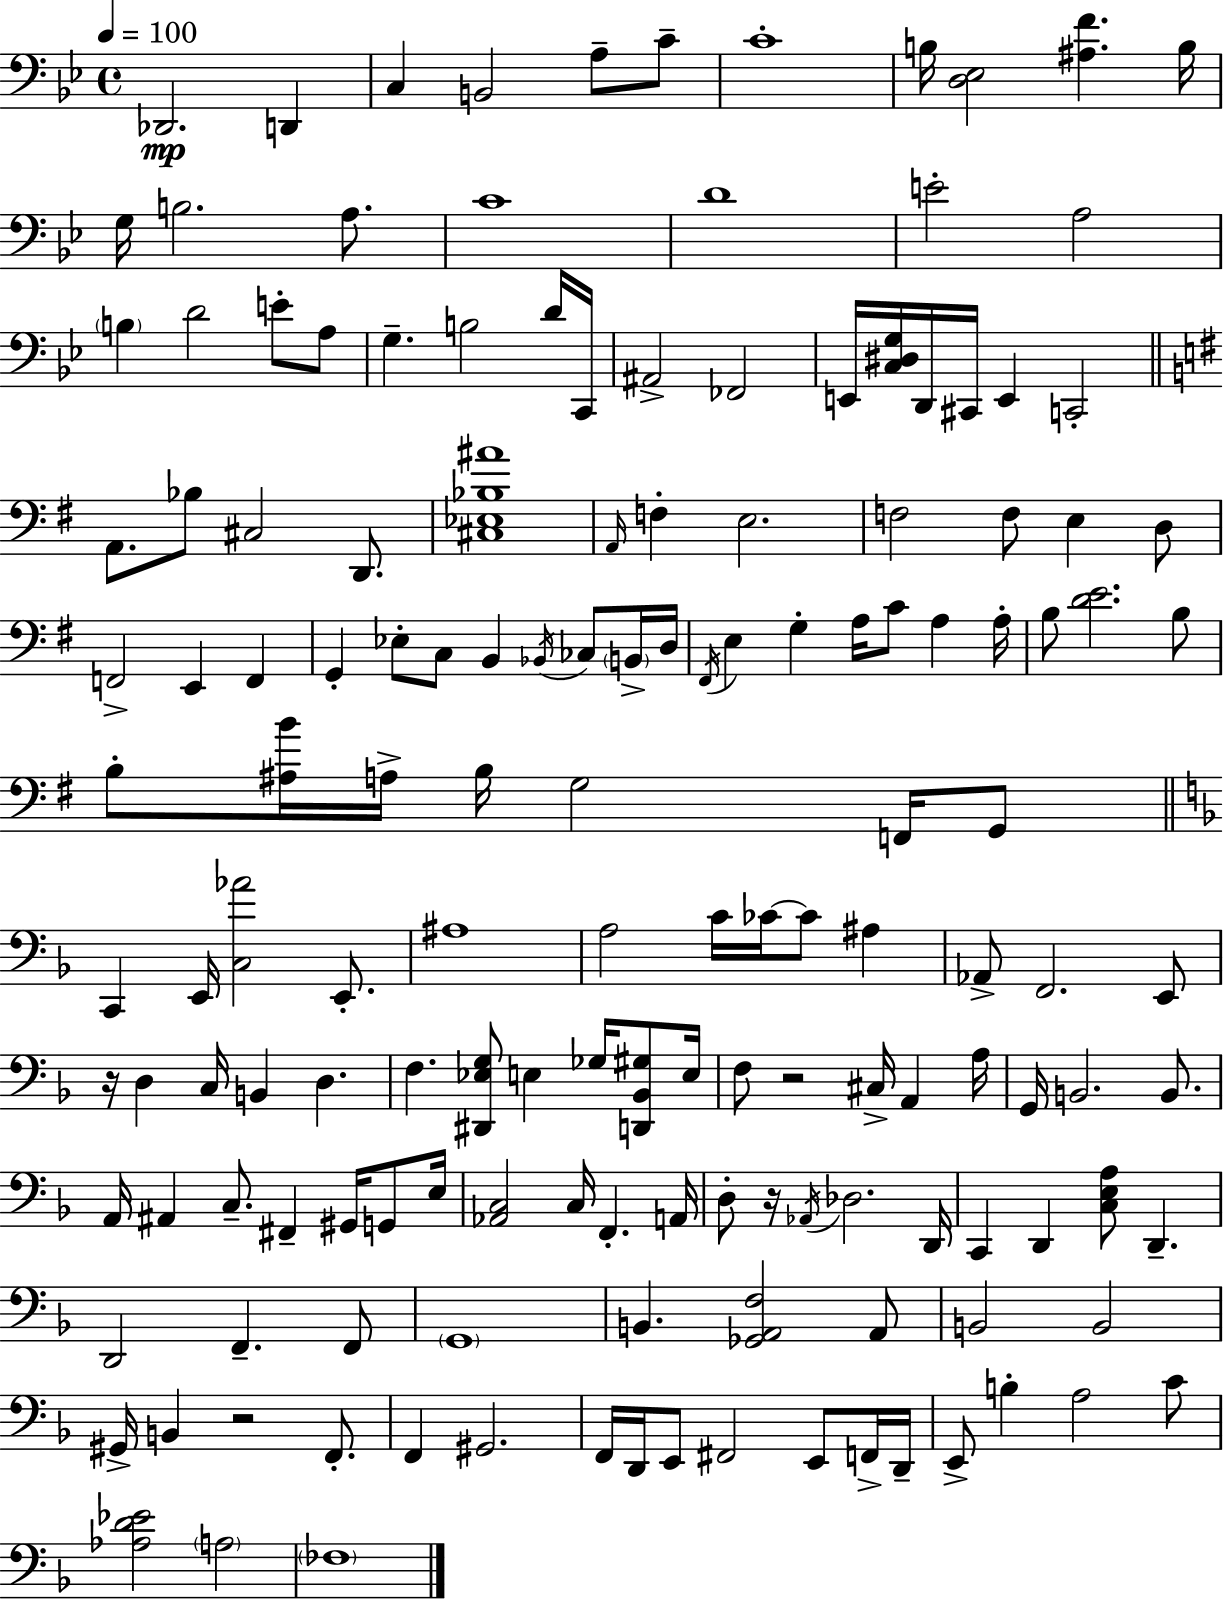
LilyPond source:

{
  \clef bass
  \time 4/4
  \defaultTimeSignature
  \key bes \major
  \tempo 4 = 100
  des,2.\mp d,4 | c4 b,2 a8-- c'8-- | c'1-. | b16 <d ees>2 <ais f'>4. b16 | \break g16 b2. a8. | c'1 | d'1 | e'2-. a2 | \break \parenthesize b4 d'2 e'8-. a8 | g4.-- b2 d'16 c,16 | ais,2-> fes,2 | e,16 <c dis g>16 d,16 cis,16 e,4 c,2-. | \break \bar "||" \break \key g \major a,8. bes8 cis2 d,8. | <cis ees bes ais'>1 | \grace { a,16 } f4-. e2. | f2 f8 e4 d8 | \break f,2-> e,4 f,4 | g,4-. ees8-. c8 b,4 \acciaccatura { bes,16 } ces8 \parenthesize b,16-> d16 | \acciaccatura { fis,16 } e4 g4-. a16 c'8 a4 a16-. | b8 <d' e'>2. b8 | \break b8-. <ais b'>16 a16-> b16 g2 f,16 g,8 | \bar "||" \break \key d \minor c,4 e,16 <c aes'>2 e,8.-. | ais1 | a2 c'16 ces'16~ ces'8 ais4 | aes,8-> f,2. e,8 | \break r16 d4 c16 b,4 d4. | f4. <dis, ees g>8 e4 ges16 <d, bes, gis>8 e16 | f8 r2 cis16-> a,4 a16 | g,16 b,2. b,8. | \break a,16 ais,4 c8.-- fis,4-- gis,16 g,8 e16 | <aes, c>2 c16 f,4.-. a,16 | d8-. r16 \acciaccatura { aes,16 } des2. d,16 | c,4 d,4 <c e a>8 d,4.-- | \break d,2 f,4.-- f,8 | \parenthesize g,1 | b,4. <ges, a, f>2 a,8 | b,2 b,2 | \break gis,16-> b,4 r2 f,8.-. | f,4 gis,2. | f,16 d,16 e,8 fis,2 e,8 f,16-> d,16-- | e,8-> b4-. a2 c'8 | \break <aes d' ees'>2 \parenthesize a2 | \parenthesize fes1 | \bar "|."
}